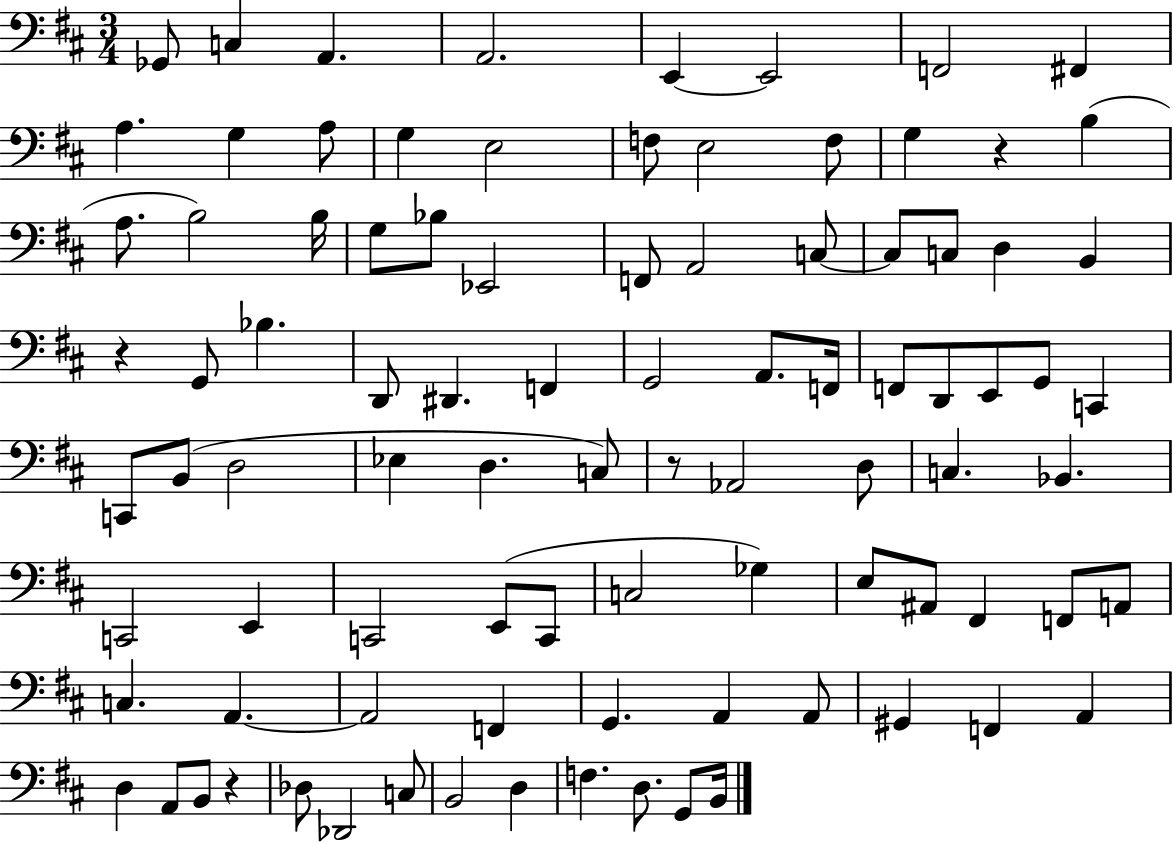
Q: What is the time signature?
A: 3/4